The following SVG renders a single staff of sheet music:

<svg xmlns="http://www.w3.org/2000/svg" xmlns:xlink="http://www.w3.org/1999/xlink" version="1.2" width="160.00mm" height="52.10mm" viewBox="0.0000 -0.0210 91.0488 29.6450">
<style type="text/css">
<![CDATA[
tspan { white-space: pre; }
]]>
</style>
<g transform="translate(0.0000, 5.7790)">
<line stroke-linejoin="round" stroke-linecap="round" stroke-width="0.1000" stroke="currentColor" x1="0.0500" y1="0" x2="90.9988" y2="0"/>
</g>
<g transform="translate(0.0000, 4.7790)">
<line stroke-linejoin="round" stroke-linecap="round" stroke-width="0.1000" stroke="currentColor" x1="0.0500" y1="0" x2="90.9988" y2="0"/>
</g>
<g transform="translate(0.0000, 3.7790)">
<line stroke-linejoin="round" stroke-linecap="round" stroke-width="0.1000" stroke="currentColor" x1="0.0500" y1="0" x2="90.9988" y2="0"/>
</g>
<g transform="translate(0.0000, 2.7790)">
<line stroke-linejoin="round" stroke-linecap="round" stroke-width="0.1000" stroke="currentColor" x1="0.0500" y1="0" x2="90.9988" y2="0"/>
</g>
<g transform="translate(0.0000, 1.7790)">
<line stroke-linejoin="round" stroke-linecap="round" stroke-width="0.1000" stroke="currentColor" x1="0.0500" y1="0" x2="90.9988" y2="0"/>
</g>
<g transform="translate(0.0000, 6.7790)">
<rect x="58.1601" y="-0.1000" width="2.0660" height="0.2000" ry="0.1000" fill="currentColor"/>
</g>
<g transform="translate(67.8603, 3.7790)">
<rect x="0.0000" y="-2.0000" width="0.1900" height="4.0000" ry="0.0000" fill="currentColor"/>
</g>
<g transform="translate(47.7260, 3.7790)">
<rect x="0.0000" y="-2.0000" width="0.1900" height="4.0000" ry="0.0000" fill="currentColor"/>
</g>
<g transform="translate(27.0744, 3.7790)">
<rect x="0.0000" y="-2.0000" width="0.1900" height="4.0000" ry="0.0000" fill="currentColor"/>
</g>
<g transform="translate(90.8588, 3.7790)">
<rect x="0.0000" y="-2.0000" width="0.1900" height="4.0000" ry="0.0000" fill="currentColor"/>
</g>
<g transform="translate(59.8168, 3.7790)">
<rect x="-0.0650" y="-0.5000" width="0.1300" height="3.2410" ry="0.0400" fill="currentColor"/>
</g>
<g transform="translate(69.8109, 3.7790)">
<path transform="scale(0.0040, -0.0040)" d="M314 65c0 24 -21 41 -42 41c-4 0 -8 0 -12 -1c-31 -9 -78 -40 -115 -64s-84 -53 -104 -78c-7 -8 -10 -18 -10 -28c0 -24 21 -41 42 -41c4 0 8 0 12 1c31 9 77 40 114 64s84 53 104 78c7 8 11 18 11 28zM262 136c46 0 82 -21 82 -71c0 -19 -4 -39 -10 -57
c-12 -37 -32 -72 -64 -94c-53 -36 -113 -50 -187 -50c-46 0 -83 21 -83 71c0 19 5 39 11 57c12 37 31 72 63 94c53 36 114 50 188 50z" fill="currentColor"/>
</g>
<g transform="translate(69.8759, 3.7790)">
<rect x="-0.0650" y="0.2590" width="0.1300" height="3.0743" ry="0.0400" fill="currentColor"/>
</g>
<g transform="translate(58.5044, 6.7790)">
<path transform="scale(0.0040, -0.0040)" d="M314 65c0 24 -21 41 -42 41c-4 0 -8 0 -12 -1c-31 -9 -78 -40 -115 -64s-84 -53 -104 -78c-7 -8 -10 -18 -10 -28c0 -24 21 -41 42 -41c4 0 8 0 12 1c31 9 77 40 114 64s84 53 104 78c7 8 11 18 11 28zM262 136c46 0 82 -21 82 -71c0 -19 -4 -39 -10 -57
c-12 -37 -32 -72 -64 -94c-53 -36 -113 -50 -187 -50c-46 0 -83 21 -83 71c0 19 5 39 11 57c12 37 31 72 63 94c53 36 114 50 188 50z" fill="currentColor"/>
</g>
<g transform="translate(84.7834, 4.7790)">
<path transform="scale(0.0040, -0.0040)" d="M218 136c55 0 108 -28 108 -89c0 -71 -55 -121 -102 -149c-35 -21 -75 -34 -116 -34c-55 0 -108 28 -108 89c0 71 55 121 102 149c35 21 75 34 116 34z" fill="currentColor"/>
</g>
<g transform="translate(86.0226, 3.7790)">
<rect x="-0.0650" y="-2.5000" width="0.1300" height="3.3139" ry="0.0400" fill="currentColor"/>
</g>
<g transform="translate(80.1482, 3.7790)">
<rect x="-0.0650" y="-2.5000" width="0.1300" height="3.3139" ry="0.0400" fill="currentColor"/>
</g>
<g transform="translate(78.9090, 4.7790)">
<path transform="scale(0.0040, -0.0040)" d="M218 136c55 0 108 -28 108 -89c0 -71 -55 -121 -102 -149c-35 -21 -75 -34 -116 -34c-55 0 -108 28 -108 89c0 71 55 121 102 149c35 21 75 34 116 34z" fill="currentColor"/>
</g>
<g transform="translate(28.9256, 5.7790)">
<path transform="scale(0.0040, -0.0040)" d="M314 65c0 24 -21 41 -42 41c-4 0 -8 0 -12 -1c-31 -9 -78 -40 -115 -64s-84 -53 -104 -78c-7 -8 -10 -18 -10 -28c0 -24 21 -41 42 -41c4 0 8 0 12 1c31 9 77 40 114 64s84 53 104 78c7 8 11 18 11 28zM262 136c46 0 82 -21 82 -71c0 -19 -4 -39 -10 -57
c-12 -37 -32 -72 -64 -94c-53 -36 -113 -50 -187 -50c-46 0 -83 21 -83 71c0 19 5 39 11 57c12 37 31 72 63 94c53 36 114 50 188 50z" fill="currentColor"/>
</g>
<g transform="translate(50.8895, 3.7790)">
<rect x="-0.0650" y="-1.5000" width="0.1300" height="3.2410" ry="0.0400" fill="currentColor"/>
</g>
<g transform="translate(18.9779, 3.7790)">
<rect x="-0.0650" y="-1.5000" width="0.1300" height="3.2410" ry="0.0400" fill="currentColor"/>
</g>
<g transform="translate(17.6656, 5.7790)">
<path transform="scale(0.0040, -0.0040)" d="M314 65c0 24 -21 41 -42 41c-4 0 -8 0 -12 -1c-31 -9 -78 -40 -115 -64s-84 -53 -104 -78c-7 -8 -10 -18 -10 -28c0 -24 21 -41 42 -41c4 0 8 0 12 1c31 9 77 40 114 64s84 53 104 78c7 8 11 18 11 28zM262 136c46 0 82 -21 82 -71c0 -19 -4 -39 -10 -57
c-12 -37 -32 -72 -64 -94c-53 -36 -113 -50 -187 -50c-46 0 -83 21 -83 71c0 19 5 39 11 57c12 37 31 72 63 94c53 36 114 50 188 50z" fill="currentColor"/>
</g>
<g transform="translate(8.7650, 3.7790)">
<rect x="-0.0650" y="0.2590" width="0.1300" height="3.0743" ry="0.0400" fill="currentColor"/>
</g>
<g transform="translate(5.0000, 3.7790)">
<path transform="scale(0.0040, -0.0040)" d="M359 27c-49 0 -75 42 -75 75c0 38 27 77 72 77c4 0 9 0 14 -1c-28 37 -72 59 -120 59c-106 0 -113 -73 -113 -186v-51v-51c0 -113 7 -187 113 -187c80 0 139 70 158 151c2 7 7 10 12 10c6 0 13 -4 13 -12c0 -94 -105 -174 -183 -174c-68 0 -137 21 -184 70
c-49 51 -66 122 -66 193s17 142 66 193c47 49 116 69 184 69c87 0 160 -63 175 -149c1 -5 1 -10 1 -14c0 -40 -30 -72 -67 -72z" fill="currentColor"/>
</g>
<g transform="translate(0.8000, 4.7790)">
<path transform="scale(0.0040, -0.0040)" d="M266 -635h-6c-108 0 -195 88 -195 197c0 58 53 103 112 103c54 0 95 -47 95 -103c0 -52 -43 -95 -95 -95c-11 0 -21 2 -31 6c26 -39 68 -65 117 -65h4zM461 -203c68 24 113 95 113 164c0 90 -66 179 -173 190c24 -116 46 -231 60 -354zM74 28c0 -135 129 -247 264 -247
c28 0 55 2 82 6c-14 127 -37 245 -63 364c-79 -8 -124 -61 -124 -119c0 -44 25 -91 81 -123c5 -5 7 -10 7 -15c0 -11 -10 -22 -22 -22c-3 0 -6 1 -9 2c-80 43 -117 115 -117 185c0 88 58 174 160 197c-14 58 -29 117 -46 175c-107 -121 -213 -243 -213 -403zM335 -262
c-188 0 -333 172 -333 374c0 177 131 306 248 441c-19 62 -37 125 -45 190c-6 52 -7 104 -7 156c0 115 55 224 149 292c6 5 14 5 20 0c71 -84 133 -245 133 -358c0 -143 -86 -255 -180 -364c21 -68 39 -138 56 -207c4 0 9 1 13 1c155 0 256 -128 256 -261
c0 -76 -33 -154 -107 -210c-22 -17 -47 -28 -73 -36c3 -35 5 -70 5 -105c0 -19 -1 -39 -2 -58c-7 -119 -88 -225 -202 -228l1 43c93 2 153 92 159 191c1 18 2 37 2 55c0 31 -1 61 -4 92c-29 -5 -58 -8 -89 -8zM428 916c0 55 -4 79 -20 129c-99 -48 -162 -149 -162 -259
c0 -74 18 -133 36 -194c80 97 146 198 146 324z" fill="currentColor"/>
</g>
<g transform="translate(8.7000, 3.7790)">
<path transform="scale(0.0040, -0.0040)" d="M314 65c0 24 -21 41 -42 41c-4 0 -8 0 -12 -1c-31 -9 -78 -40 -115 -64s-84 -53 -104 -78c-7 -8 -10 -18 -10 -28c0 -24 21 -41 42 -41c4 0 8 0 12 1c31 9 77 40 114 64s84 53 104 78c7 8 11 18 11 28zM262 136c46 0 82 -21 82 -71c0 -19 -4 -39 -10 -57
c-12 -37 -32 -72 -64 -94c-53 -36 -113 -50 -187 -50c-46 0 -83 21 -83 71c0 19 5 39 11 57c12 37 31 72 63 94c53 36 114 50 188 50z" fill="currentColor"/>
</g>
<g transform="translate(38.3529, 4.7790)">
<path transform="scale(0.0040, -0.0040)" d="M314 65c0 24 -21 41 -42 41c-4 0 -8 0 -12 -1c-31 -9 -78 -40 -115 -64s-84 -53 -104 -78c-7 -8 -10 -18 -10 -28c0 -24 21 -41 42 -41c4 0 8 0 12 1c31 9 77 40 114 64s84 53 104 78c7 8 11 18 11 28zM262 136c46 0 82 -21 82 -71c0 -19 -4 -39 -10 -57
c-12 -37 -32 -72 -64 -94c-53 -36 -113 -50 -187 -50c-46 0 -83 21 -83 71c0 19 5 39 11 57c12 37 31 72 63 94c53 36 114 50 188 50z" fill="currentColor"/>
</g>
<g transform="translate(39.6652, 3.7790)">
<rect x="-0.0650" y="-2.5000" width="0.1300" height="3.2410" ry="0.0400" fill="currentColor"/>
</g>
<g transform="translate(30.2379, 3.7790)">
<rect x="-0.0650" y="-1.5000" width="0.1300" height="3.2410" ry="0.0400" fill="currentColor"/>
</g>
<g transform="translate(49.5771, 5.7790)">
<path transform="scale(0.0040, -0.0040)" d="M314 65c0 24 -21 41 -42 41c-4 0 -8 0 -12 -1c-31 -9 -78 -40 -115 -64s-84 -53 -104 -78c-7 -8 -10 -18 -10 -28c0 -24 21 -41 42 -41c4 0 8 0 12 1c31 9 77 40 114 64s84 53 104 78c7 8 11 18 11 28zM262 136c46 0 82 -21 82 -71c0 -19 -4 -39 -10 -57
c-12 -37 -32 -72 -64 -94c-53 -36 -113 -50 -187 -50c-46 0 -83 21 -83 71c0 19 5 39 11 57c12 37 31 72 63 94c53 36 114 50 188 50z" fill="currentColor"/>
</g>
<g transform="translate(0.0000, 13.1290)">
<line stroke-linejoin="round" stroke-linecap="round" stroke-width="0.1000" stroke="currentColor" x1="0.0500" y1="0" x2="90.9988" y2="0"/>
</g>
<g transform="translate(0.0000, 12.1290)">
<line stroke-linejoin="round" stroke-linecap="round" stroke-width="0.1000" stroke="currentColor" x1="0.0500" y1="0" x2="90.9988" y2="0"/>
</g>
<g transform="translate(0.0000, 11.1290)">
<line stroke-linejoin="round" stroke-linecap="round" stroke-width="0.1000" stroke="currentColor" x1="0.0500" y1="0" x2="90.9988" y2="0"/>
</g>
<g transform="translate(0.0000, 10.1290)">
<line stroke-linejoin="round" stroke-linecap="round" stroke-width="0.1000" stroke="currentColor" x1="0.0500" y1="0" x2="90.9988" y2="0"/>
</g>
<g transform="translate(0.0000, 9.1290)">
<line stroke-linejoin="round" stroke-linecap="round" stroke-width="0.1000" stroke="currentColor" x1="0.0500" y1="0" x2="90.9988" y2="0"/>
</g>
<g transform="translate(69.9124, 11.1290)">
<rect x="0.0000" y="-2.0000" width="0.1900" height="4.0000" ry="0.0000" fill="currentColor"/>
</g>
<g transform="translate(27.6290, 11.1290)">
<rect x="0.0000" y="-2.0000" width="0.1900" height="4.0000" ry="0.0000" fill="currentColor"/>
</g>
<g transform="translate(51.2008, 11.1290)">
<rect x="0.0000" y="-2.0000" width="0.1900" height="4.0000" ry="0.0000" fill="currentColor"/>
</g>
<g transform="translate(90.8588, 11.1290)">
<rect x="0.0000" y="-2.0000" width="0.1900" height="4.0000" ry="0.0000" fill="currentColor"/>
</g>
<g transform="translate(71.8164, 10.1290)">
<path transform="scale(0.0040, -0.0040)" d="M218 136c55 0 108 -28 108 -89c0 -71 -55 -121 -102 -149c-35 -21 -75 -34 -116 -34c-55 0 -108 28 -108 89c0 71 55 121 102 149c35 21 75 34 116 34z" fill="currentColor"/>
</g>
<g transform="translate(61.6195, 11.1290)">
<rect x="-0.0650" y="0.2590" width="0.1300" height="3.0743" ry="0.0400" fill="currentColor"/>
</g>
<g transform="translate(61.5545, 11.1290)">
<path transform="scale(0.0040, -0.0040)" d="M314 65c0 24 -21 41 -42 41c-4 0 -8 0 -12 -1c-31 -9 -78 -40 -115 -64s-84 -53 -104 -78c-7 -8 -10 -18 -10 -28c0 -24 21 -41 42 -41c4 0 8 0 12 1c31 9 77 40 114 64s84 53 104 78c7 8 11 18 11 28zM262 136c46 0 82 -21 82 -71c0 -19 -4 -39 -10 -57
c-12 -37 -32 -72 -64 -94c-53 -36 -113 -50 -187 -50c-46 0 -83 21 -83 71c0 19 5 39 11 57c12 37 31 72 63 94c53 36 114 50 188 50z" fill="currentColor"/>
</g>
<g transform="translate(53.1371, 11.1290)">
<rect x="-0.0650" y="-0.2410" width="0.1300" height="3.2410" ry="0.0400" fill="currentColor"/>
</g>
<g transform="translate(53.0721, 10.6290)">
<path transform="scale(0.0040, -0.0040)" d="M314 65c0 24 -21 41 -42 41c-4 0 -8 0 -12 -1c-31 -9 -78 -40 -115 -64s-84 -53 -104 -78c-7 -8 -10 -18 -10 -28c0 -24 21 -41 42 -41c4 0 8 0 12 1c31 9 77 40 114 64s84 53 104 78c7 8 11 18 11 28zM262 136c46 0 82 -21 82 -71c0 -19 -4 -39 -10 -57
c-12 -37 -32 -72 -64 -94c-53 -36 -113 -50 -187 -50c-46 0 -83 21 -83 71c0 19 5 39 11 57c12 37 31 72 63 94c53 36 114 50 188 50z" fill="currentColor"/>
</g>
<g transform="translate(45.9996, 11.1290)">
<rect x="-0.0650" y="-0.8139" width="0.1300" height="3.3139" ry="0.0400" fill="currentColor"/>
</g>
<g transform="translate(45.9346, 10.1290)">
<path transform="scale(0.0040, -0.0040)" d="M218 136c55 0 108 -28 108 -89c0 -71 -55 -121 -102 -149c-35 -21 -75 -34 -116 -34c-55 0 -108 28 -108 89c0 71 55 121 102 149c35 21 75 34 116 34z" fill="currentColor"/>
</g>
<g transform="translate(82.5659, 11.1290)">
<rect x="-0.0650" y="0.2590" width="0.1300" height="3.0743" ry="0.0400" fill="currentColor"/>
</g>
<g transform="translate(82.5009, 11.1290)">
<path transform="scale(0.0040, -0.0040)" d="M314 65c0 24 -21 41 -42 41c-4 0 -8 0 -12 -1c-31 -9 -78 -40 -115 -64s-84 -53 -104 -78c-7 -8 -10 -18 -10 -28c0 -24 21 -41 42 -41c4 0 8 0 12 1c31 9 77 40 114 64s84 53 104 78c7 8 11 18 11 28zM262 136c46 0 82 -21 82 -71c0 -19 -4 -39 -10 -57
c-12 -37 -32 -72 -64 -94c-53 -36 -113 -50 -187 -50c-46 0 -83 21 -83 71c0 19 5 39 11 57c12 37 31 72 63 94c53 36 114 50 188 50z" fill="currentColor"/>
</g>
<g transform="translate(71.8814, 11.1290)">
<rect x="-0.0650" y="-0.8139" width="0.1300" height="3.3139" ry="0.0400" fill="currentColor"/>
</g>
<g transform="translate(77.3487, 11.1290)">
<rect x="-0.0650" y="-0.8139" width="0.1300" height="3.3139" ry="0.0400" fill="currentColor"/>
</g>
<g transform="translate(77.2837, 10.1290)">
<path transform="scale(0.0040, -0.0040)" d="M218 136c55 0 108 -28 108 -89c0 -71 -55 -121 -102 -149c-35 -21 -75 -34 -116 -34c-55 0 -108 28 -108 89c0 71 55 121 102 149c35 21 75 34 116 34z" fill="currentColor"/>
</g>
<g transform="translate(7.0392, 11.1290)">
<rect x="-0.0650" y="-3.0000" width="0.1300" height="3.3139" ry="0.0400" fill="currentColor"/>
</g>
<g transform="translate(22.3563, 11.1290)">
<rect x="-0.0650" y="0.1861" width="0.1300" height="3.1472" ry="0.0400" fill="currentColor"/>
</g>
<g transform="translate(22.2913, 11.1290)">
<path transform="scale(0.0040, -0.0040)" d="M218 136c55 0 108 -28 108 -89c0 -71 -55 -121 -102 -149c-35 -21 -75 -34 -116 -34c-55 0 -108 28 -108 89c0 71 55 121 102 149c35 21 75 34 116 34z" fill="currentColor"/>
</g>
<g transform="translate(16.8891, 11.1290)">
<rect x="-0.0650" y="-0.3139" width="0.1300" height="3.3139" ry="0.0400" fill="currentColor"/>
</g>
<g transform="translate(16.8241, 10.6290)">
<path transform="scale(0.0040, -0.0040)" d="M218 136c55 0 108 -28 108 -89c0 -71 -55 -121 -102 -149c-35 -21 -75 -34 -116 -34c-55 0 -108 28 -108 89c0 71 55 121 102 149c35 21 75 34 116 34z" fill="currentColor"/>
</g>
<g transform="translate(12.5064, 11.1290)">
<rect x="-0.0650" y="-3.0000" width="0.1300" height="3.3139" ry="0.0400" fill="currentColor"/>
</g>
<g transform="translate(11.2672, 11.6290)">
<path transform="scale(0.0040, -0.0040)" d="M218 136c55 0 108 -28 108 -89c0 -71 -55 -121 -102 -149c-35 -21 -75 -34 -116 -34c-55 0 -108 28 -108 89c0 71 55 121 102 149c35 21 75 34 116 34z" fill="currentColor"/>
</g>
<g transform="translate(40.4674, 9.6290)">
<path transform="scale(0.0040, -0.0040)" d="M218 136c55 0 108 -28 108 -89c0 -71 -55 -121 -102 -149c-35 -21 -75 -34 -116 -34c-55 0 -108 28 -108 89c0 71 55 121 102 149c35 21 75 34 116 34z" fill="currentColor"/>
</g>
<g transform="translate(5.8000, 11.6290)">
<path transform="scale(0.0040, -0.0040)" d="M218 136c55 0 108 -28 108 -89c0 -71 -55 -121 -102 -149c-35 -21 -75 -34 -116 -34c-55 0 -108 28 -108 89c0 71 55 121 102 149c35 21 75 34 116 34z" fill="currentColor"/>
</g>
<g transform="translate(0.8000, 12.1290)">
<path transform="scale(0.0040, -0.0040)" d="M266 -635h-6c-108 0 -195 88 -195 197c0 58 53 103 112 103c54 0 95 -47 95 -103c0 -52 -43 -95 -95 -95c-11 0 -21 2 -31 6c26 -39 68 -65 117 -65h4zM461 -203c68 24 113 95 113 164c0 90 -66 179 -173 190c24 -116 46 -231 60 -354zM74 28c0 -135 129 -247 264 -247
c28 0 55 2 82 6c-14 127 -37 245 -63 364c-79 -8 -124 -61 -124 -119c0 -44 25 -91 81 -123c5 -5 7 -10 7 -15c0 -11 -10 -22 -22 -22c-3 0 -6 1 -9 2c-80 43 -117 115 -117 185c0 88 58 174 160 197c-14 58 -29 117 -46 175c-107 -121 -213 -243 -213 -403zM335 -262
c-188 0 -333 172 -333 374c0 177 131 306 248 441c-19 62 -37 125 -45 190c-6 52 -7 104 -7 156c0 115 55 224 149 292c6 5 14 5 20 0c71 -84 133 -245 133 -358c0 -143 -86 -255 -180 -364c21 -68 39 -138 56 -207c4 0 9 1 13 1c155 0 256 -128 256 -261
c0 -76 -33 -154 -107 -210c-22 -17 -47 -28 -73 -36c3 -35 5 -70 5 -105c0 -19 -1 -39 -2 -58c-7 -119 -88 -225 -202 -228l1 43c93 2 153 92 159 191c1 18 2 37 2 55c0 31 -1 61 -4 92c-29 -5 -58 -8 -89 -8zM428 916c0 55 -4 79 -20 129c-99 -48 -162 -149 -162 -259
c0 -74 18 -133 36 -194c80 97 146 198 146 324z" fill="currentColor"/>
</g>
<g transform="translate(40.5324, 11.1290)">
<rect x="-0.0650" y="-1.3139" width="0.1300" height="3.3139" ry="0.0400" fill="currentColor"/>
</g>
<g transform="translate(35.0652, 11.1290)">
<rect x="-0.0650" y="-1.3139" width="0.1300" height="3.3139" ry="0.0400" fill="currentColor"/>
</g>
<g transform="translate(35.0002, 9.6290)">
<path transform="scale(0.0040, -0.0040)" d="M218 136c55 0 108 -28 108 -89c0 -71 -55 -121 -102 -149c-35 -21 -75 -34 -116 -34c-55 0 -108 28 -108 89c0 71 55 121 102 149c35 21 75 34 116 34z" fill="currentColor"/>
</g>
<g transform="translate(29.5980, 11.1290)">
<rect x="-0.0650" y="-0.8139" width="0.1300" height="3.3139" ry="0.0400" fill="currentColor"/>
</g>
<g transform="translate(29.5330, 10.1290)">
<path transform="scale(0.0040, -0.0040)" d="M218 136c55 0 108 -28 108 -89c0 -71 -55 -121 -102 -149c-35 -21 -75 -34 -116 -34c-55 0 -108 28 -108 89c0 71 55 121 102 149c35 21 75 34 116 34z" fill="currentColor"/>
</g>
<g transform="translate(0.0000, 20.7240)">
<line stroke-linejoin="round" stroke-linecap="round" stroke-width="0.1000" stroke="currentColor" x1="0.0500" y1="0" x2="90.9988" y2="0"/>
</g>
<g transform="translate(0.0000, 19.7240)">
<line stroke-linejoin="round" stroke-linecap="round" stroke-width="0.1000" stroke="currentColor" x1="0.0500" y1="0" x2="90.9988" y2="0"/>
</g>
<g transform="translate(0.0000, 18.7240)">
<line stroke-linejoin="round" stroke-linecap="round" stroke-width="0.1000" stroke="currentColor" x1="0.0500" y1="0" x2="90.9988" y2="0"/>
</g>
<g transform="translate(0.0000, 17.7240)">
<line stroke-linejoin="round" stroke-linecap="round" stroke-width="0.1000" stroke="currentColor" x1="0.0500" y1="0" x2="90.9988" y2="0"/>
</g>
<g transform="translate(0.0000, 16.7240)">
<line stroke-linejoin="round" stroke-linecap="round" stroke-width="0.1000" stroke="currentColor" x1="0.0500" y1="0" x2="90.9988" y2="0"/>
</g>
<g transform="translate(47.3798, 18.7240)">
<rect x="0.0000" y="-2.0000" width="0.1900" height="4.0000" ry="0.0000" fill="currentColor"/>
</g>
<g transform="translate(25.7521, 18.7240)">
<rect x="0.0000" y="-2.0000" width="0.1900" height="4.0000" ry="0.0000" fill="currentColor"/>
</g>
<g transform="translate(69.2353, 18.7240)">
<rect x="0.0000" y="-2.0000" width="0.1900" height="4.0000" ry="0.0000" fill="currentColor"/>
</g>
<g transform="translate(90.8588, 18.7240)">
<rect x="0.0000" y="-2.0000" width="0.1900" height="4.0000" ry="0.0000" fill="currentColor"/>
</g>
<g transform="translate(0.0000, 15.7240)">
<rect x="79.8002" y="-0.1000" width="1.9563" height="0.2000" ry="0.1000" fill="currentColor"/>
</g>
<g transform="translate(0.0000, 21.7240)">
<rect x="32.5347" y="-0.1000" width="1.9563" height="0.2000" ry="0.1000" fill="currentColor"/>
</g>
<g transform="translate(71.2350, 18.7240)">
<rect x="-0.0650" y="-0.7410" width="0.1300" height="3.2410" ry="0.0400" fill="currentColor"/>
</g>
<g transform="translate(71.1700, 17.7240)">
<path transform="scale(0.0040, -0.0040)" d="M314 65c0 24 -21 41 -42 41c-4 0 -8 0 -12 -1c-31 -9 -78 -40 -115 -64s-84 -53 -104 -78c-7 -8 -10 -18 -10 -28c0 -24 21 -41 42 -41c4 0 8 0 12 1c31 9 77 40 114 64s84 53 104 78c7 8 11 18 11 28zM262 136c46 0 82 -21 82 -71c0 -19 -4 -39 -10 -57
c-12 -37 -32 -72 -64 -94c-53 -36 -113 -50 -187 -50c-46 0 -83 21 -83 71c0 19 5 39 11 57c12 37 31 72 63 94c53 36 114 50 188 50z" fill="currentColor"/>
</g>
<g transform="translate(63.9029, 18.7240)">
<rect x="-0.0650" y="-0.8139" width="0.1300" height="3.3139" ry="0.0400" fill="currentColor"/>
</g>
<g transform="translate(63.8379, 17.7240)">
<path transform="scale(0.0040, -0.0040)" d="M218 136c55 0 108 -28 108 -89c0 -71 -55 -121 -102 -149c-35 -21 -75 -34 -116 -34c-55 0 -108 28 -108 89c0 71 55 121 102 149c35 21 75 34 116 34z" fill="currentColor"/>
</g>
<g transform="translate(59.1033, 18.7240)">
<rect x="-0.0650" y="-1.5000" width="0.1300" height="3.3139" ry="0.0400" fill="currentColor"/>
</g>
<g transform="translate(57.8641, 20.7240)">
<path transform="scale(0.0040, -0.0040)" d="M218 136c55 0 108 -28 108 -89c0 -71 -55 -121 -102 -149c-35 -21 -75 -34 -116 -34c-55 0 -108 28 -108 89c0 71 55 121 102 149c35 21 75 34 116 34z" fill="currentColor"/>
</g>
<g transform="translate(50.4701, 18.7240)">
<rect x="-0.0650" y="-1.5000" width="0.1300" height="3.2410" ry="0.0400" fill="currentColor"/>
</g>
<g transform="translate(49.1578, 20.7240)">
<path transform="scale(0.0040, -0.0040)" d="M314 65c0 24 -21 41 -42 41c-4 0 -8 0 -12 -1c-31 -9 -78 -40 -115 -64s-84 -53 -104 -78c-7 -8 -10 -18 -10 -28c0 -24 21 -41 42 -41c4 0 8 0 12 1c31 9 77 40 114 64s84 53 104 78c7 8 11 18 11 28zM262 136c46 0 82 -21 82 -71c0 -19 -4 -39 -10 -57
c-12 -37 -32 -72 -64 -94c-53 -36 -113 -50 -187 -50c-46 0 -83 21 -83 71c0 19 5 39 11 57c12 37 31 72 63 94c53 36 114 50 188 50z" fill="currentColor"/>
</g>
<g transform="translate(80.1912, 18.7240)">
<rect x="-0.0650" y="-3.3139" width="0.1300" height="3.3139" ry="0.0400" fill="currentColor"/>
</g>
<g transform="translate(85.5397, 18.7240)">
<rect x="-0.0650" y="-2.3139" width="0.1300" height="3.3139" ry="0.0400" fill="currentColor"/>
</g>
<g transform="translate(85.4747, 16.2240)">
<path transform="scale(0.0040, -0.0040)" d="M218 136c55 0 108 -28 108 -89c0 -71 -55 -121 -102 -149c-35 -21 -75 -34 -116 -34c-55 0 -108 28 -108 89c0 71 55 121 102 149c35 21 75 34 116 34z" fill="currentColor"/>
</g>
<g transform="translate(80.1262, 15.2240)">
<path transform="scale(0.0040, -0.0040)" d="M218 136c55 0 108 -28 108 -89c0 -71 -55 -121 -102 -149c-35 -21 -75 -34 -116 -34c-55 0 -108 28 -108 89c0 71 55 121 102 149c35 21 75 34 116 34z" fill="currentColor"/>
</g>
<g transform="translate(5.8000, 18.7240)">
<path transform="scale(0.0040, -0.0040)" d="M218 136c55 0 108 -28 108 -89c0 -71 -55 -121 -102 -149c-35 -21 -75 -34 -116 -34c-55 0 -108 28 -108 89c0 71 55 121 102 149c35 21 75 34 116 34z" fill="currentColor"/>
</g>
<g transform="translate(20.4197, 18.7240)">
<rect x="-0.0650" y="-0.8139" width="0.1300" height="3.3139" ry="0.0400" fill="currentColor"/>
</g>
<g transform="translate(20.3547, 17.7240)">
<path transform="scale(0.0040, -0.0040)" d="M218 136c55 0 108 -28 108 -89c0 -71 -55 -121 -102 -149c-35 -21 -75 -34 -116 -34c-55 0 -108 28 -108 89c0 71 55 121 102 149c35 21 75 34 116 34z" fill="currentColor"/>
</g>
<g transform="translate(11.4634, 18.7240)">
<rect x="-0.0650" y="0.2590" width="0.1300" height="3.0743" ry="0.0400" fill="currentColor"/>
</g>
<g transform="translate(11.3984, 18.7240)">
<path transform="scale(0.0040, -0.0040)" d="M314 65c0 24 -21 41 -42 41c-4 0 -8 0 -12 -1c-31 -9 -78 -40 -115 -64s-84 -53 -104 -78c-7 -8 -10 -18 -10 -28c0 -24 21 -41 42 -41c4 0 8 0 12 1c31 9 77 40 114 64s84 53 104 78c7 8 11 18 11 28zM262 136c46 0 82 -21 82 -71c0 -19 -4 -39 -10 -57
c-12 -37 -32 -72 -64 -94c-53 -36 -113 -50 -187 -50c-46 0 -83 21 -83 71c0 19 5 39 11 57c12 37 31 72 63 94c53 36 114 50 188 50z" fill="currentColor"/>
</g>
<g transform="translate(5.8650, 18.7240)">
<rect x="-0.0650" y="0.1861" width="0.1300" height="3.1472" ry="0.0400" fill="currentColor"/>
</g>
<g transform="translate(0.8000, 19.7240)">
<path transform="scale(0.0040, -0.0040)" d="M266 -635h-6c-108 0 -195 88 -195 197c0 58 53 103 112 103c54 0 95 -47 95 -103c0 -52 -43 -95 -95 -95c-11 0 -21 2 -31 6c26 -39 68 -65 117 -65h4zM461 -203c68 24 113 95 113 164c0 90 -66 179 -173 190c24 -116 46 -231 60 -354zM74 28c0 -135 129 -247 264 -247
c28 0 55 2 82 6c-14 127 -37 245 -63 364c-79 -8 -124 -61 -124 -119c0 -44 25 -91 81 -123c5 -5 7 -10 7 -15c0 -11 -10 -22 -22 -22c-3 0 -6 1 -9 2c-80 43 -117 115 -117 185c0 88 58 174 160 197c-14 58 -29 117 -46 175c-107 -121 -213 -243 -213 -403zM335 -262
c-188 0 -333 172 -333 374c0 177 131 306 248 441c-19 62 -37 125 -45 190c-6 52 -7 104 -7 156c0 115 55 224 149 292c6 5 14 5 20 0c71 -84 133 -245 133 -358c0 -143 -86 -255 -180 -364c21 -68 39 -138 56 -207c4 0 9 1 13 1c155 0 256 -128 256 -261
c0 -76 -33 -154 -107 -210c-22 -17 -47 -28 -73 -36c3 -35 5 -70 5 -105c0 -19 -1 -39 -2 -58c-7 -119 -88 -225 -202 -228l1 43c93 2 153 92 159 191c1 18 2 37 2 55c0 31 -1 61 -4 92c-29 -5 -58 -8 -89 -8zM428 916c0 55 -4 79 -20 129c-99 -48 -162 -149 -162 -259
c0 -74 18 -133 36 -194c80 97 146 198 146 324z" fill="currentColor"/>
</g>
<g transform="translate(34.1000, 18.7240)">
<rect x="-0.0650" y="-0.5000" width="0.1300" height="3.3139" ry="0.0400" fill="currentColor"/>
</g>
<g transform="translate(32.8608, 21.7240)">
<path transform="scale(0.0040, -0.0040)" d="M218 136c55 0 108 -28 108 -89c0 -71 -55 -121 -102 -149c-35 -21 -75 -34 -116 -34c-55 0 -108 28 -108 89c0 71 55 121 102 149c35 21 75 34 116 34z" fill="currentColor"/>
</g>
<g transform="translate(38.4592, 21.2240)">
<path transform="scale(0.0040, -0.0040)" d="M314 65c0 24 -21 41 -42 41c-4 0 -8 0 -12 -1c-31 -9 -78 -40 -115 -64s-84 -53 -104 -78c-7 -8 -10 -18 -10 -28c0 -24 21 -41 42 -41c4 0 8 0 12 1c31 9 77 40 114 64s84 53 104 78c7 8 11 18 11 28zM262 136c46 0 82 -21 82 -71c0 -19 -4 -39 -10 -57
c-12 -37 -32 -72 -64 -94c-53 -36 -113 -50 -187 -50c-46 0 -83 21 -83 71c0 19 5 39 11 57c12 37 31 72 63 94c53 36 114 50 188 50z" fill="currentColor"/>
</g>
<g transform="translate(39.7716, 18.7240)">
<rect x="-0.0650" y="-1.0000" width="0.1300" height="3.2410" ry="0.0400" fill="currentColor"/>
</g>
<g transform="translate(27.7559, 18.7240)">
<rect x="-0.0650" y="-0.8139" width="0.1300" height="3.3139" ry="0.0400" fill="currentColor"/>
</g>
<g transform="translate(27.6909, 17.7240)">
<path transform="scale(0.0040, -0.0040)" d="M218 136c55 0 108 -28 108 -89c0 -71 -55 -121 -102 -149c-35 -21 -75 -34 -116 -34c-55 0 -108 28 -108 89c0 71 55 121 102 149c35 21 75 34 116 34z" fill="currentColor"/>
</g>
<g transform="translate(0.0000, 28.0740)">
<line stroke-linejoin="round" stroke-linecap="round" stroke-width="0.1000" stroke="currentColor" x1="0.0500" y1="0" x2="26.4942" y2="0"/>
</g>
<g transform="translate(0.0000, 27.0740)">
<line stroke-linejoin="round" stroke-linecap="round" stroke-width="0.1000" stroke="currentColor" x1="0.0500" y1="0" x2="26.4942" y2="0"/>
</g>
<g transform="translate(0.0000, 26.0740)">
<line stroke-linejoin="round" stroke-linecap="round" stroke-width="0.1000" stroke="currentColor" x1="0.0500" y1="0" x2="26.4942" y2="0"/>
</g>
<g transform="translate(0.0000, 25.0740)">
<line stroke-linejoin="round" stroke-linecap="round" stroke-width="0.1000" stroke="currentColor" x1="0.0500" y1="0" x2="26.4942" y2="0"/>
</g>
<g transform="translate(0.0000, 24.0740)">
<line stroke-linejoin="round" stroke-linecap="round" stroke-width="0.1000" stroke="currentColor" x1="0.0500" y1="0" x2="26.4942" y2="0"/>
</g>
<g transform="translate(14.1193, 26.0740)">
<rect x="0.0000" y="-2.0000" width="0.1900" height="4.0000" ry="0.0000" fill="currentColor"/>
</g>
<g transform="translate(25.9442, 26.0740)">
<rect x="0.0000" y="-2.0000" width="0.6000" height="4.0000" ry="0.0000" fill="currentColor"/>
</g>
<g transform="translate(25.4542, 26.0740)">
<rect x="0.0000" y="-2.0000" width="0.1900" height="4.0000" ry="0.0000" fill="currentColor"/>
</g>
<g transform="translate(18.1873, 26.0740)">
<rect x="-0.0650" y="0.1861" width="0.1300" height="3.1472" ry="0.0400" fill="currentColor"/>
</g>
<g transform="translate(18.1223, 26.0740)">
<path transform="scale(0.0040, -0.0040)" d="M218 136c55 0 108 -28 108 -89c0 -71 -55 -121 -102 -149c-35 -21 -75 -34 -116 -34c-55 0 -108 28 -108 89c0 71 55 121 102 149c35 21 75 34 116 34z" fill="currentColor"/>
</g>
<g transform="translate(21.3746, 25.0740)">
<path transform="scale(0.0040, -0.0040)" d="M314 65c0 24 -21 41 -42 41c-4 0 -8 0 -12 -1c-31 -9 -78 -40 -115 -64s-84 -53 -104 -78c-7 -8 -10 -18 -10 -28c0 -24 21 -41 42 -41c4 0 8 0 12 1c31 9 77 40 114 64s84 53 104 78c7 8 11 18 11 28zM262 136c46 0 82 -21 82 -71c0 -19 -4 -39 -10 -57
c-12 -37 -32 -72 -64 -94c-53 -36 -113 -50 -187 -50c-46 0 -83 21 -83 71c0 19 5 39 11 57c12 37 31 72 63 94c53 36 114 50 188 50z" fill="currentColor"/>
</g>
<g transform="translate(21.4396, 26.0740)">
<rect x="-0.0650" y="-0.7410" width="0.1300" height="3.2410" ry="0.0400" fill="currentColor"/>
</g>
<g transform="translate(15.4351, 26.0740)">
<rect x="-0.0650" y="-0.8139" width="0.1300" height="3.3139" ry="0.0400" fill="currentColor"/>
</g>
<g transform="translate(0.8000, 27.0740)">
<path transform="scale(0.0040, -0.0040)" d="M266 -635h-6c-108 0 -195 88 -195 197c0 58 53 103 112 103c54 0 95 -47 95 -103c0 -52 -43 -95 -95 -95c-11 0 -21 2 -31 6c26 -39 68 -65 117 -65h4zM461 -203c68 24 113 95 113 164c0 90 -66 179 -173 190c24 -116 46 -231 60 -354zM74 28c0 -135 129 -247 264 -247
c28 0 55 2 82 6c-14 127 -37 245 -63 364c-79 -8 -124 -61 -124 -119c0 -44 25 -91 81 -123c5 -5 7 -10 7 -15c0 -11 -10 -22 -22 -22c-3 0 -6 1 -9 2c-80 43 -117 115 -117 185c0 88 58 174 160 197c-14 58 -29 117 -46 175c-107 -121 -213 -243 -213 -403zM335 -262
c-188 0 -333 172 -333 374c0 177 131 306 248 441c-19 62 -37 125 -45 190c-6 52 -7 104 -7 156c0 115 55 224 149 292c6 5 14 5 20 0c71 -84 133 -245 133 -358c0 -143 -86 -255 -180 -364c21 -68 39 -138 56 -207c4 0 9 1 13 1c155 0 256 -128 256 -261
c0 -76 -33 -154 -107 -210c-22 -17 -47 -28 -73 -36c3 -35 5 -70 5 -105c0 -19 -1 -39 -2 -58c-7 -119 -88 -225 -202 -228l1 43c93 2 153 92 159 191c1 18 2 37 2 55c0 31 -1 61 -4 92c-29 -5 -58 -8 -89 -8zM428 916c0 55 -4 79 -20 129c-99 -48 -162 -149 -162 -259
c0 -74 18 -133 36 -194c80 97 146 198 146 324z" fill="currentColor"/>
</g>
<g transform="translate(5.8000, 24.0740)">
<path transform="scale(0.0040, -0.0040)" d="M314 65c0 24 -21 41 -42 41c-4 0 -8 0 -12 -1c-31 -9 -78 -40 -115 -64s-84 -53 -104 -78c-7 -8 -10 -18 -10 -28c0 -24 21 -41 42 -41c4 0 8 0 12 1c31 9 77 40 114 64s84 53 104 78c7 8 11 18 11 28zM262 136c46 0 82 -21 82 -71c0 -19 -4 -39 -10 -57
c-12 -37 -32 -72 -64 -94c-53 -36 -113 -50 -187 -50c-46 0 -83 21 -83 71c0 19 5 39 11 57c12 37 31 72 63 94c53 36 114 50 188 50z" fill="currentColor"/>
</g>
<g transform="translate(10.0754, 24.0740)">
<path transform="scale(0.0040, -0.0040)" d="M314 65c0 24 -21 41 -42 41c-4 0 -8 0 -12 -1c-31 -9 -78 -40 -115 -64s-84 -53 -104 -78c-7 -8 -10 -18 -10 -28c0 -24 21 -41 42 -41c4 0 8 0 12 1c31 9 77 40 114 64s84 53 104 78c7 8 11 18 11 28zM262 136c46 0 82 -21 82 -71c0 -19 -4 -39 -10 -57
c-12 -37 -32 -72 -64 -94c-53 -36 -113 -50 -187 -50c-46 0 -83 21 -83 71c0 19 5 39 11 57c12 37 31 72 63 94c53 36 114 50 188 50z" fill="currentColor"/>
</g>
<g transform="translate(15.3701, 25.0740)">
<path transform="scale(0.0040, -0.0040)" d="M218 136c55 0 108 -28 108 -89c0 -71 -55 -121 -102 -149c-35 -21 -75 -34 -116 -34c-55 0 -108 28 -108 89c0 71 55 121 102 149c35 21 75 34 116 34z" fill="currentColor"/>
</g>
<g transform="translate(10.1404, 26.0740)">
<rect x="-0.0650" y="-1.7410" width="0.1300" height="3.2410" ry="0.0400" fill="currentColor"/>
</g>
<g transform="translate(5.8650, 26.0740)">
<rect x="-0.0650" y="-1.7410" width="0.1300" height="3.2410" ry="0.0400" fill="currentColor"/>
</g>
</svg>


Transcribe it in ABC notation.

X:1
T:
M:C
L:1/8
K:C
B4 E4 | E4 G4 | E4 C4 | B4 G2 G2 |
A2 A2 c2 B2 | d2 e2 e2 d2 | c4 B4 | d2 d2 B4 |
B2 B4 d2 | d2 C2 D4 | E4 E2 d2 | d4 b2 g2 |
f4 f4 | d2 B2 d4 |]